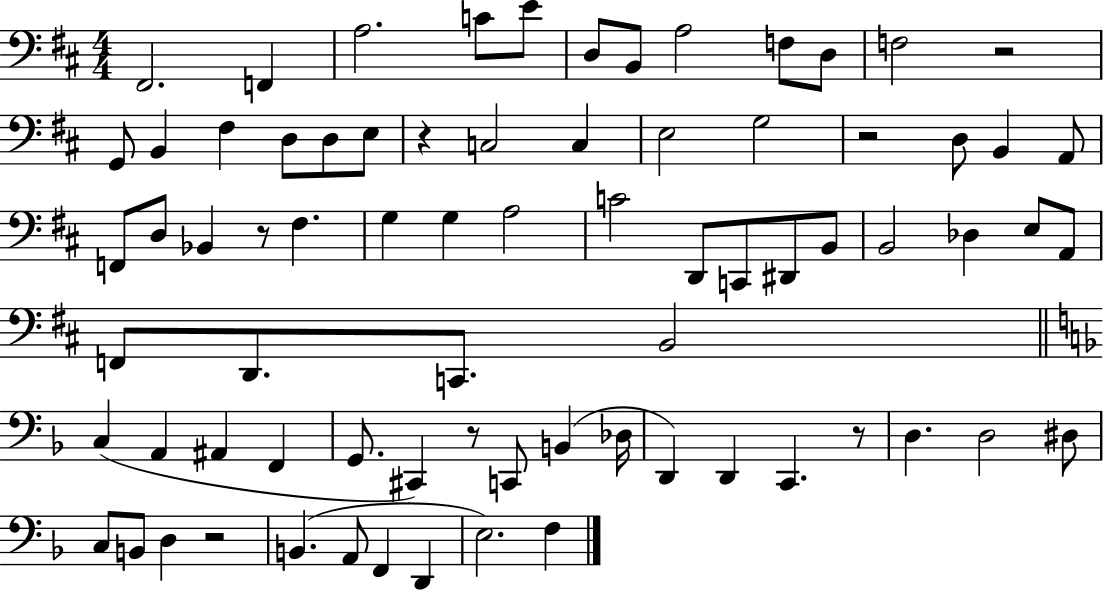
X:1
T:
M:4/4
L:1/8
K:D clef=bass
F,,6 =F,,2 | A,6 =C E | D, B,, A,4 =F, D, | =F,4 z4 |
G,, B,,2 F,2 D, D, E, | z2 =C,4 =C,2 | E,4 G,4 | z4 D, B,,2 A,, |
=F,, D, _B,,2 z ^F,3 | G,2 G,2 A,4 | =C4 D,, =C,, ^D,, B,, | B,,4 _D,2 E, A,, |
=F,, D,,3/2 =C,,3/2 B,,4 ||
K:F clef=bass
(C,2 A,,2 ^A,,2 F,,2 | G,,3/2 ^C,,2) z =C,, (=B,,2 _D,/2 | D,,2) D,,2 C,,3 z | D,3 D,4 ^D, |
C, =B,, D,2 z4 | (=B,,3 A,, F,,2 D,,2 | E,6) F,2 |]